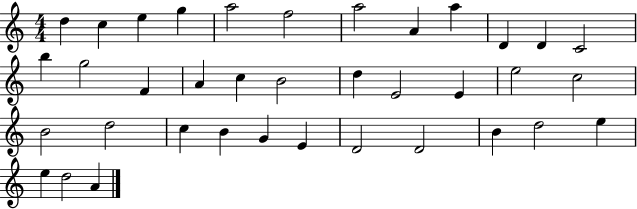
X:1
T:
M:4/4
L:1/8
K:C
d2 c2 e2 g2 | a4 f4 | a4 A2 a2 | D2 D2 C4 |
b2 g4 F2 | A2 c2 B4 | d2 E4 E2 | e4 c4 |
B4 d4 | c2 B2 G2 E2 | D4 D4 | B2 d4 e2 |
e2 d4 A2 |]